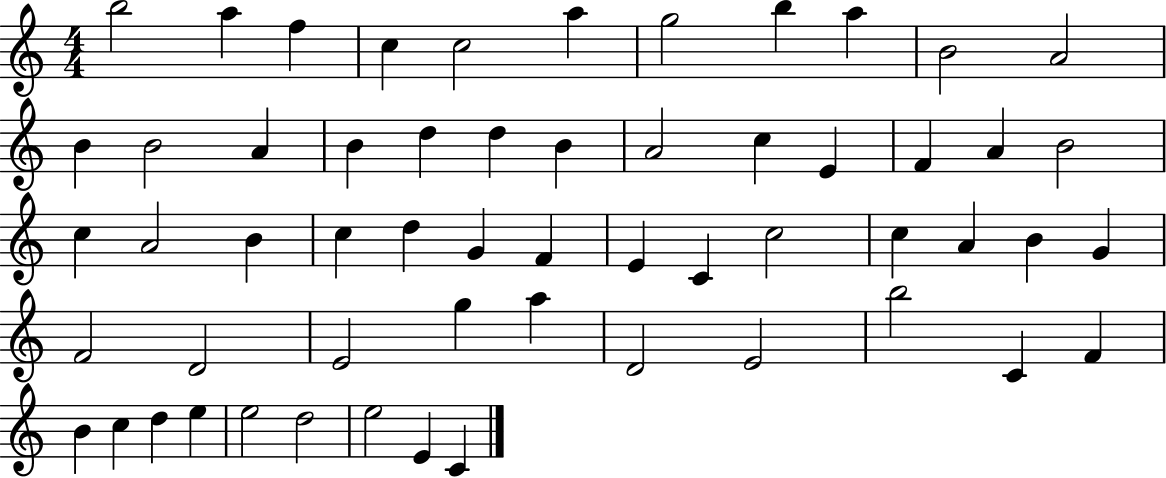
X:1
T:
M:4/4
L:1/8
K:C
b4 a2 f2 | c2 c4 a2 | g4 b2 a2 | B4 A4 |
B2 B4 A2 | B2 d2 d2 B2 | A4 c2 E2 | F2 A2 B4 |
c2 A4 B2 | c2 d2 G2 F2 | E2 C2 c4 | c2 A2 B2 G2 |
F4 D4 | E4 g2 a2 | D4 E4 | b4 C2 F2 |
B2 c2 d2 e2 | e4 d4 | e4 E2 C2 |]